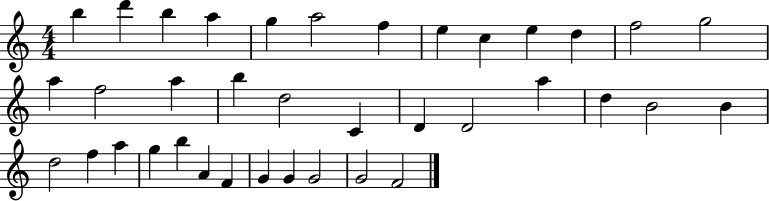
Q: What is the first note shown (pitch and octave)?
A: B5